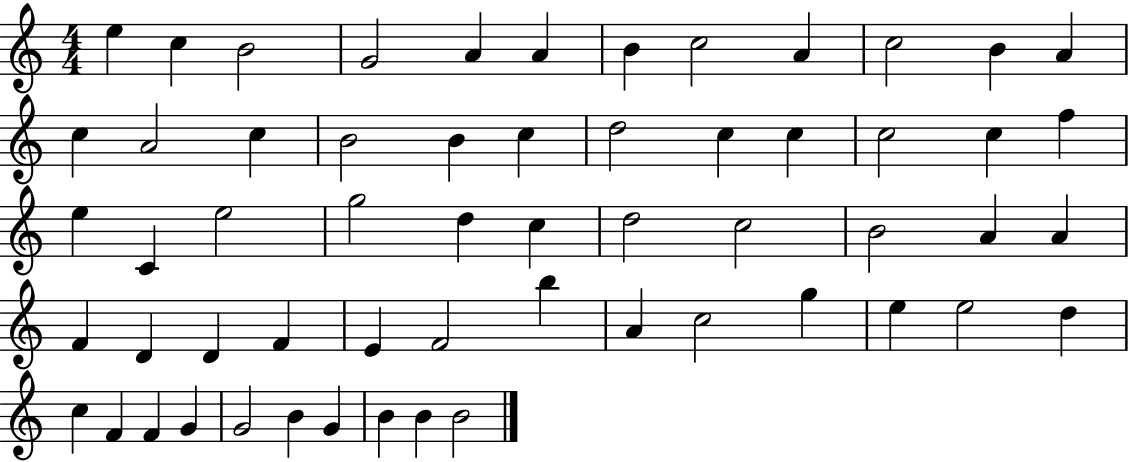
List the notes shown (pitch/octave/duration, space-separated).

E5/q C5/q B4/h G4/h A4/q A4/q B4/q C5/h A4/q C5/h B4/q A4/q C5/q A4/h C5/q B4/h B4/q C5/q D5/h C5/q C5/q C5/h C5/q F5/q E5/q C4/q E5/h G5/h D5/q C5/q D5/h C5/h B4/h A4/q A4/q F4/q D4/q D4/q F4/q E4/q F4/h B5/q A4/q C5/h G5/q E5/q E5/h D5/q C5/q F4/q F4/q G4/q G4/h B4/q G4/q B4/q B4/q B4/h